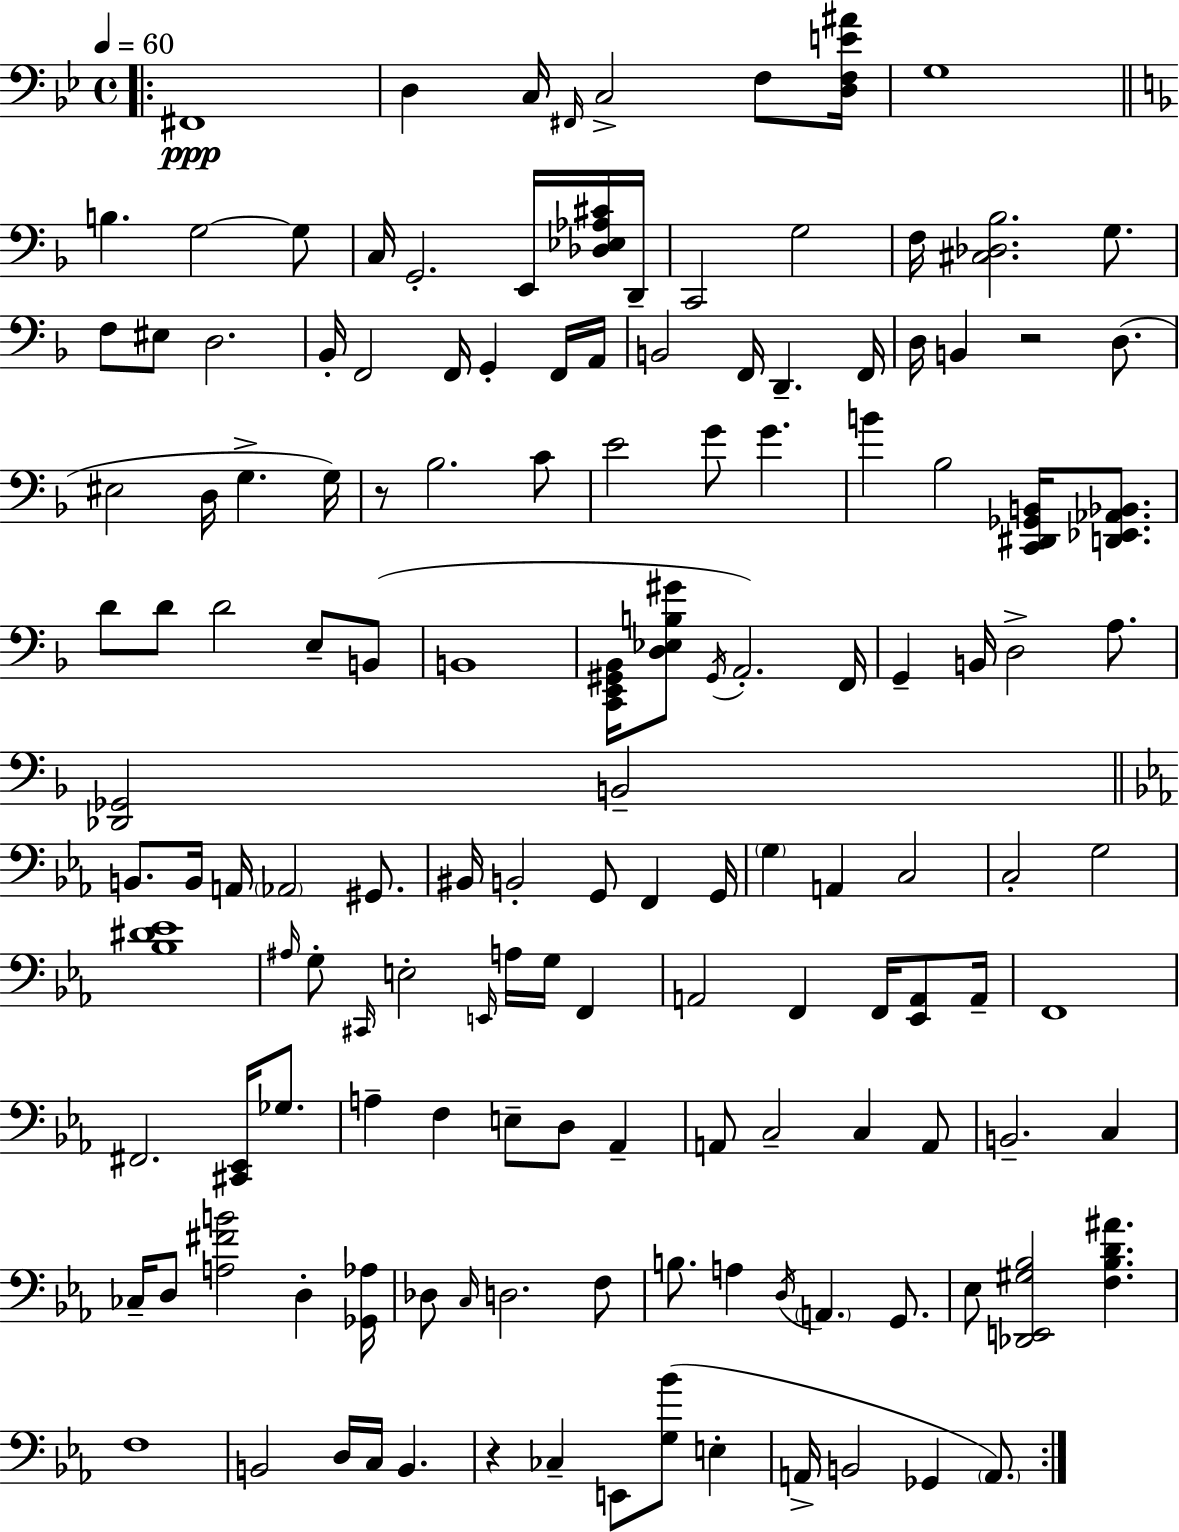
{
  \clef bass
  \time 4/4
  \defaultTimeSignature
  \key bes \major
  \tempo 4 = 60
  \repeat volta 2 { \bar ".|:" fis,1\ppp | d4 c16 \grace { fis,16 } c2-> f8 <d f e' ais'>16 | g1 | \bar "||" \break \key d \minor b4. g2~ g8 | c16 g,2.-. e,16 <des ees aes cis'>16 d,16-- | c,2 g2 | f16 <cis des bes>2. g8. | \break f8 eis8 d2. | bes,16-. f,2 f,16 g,4-. f,16 a,16 | b,2 f,16 d,4.-- f,16 | d16 b,4 r2 d8.( | \break eis2 d16 g4.-> g16) | r8 bes2. c'8 | e'2 g'8 g'4. | b'4 bes2 <c, dis, ges, b,>16 <d, ees, aes, bes,>8. | \break d'8 d'8 d'2 e8-- b,8( | b,1 | <c, e, gis, bes,>16 <d ees b gis'>8 \acciaccatura { gis,16 } a,2.-.) f,16 | g,4-- b,16 d2-> a8. | \break <des, ges,>2 b,2-- | \bar "||" \break \key c \minor b,8. b,16 a,16 \parenthesize aes,2 gis,8. | bis,16 b,2-. g,8 f,4 g,16 | \parenthesize g4 a,4 c2 | c2-. g2 | \break <bes dis' ees'>1 | \grace { ais16 } g8-. \grace { cis,16 } e2-. \grace { e,16 } a16 g16 f,4 | a,2 f,4 f,16 <ees, a,>8 a,16-- | f,1 | \break fis,2. <cis, ees,>16 ges8. | a4-- f4 e8-- d8 aes,4-- | a,8 c2-- c4 a,8 | b,2.-- c4 | \break ces16-- d8 <a fis' b'>2 d4-. <ges, aes>16 | des8 \grace { c16 } d2. f8 | b8. a4 \acciaccatura { d16 } \parenthesize a,4. g,8. | ees8 <des, e, gis bes>2 <f bes d' ais'>4. | \break f1 | b,2 d16 c16 b,4. | r4 ces4-- e,8 <g bes'>8( e4-. | a,16-> b,2 ges,4 \parenthesize a,8.) | \break }
}